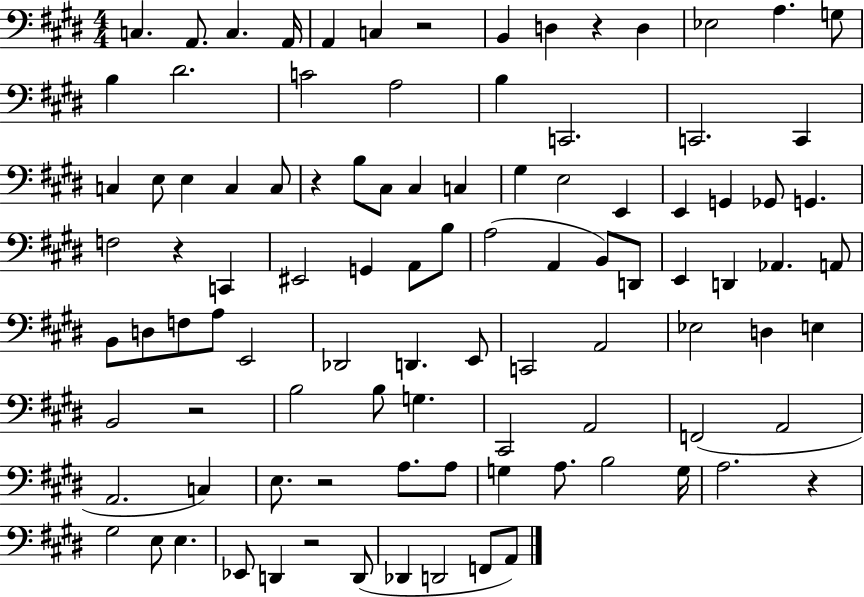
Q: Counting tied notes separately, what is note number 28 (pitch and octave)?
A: C#3